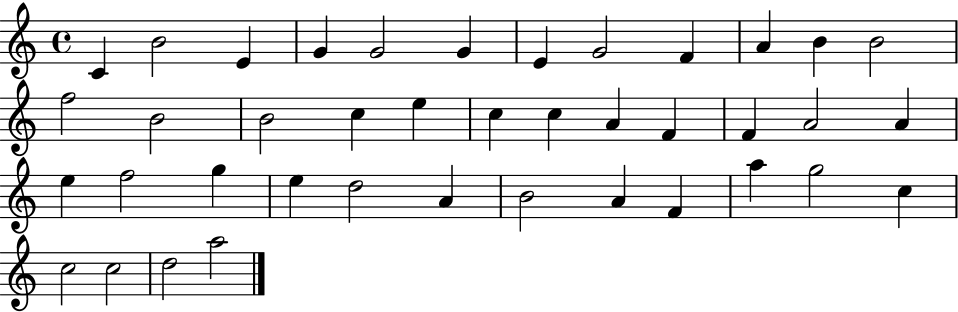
C4/q B4/h E4/q G4/q G4/h G4/q E4/q G4/h F4/q A4/q B4/q B4/h F5/h B4/h B4/h C5/q E5/q C5/q C5/q A4/q F4/q F4/q A4/h A4/q E5/q F5/h G5/q E5/q D5/h A4/q B4/h A4/q F4/q A5/q G5/h C5/q C5/h C5/h D5/h A5/h